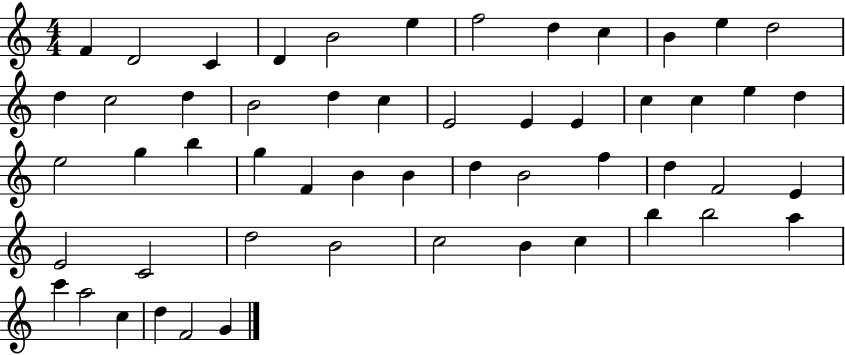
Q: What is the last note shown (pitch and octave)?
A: G4